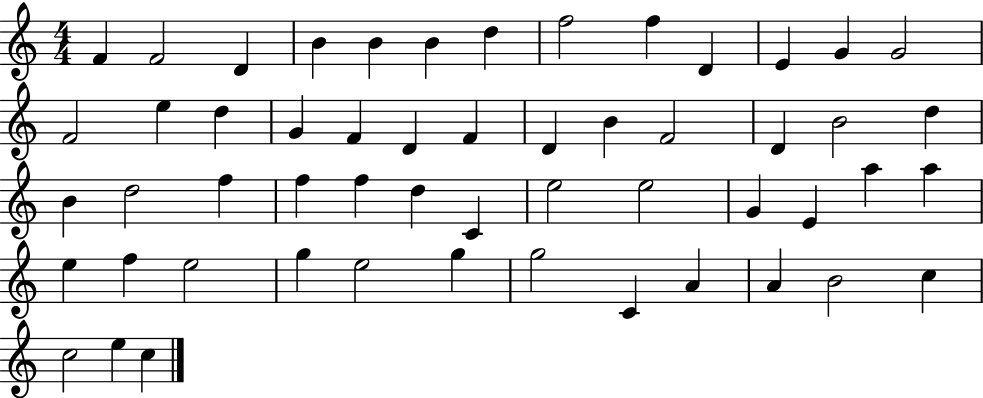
X:1
T:
M:4/4
L:1/8
K:C
F2 F4 D2 | B2 B2 B2 d2 | f4 f2 D2 | E2 G2 G4 |
F4 e2 d2 | G2 F2 D2 F2 | D2 B2 F4 | D2 B4 d2 |
B2 d4 f2 | f2 f2 d2 C2 | e4 e4 | G2 E2 a2 a2 |
e2 f2 e4 | g2 e4 g2 | g4 C2 A2 | A2 B4 c2 |
c4 e2 c2 |]